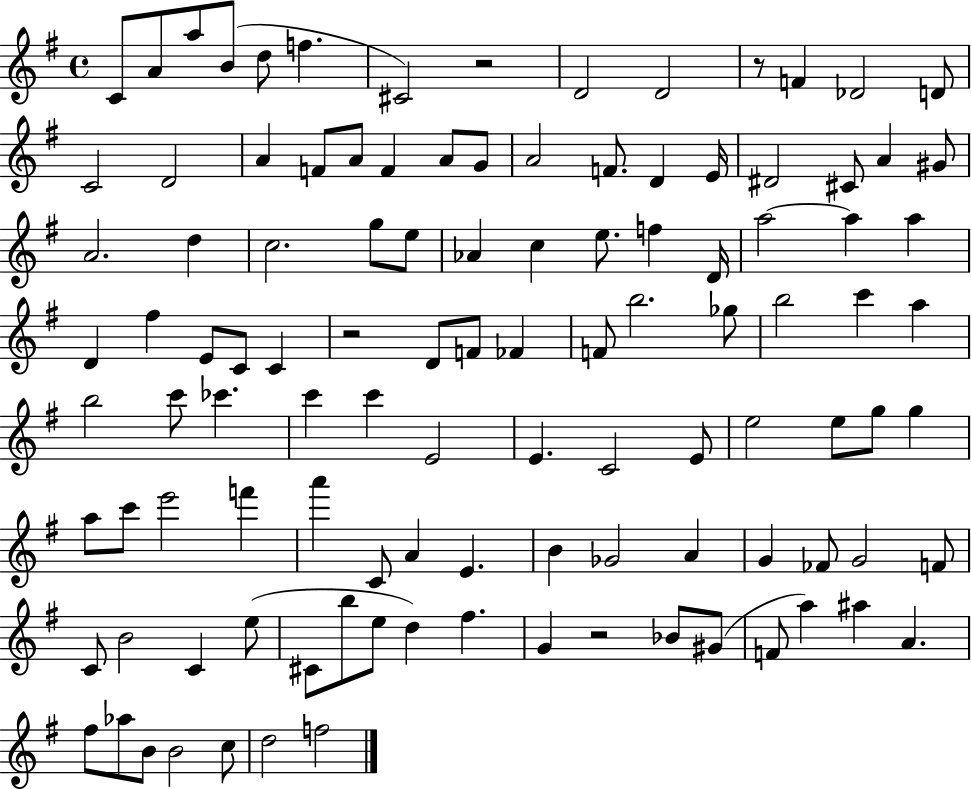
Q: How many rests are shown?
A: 4